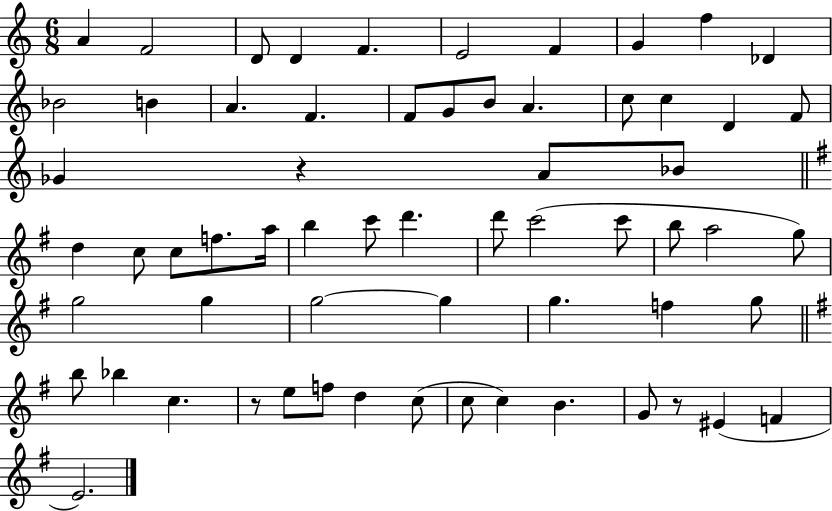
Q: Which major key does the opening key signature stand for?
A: C major